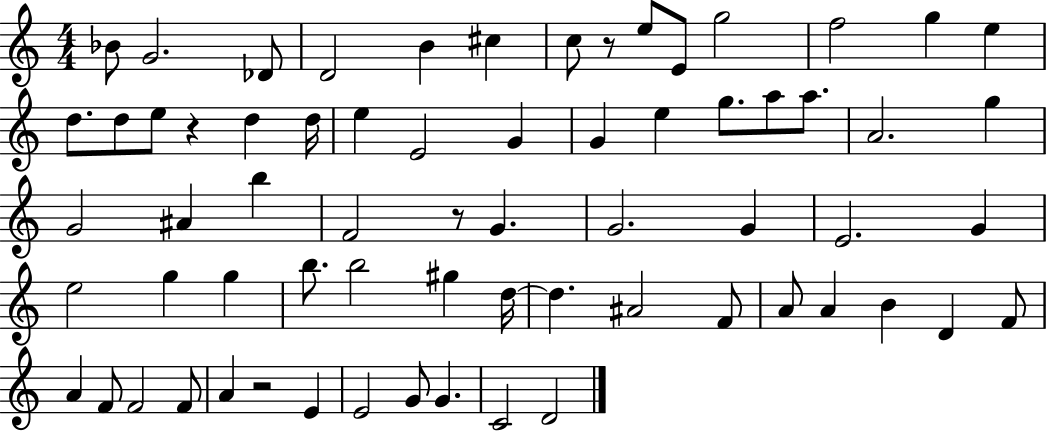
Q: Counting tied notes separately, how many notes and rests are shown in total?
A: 67